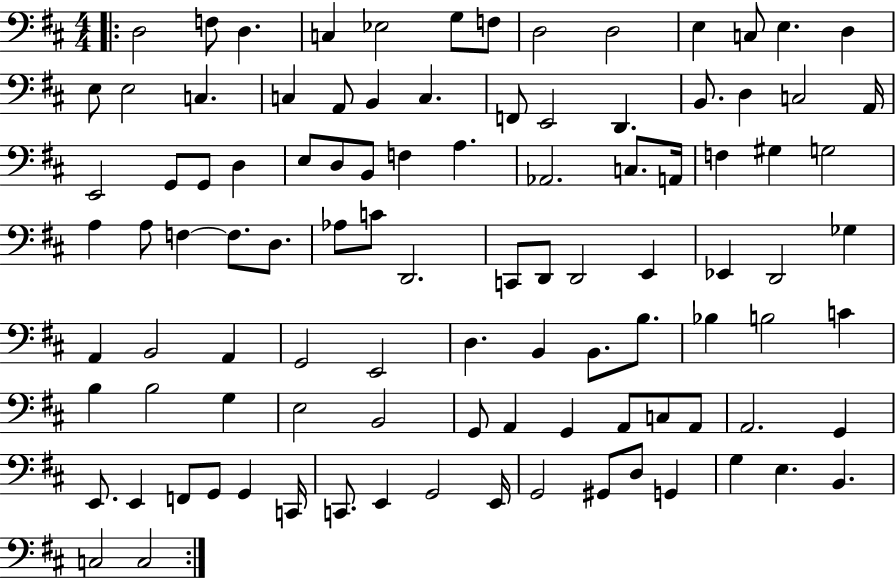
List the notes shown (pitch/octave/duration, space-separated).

D3/h F3/e D3/q. C3/q Eb3/h G3/e F3/e D3/h D3/h E3/q C3/e E3/q. D3/q E3/e E3/h C3/q. C3/q A2/e B2/q C3/q. F2/e E2/h D2/q. B2/e. D3/q C3/h A2/s E2/h G2/e G2/e D3/q E3/e D3/e B2/e F3/q A3/q. Ab2/h. C3/e. A2/s F3/q G#3/q G3/h A3/q A3/e F3/q F3/e. D3/e. Ab3/e C4/e D2/h. C2/e D2/e D2/h E2/q Eb2/q D2/h Gb3/q A2/q B2/h A2/q G2/h E2/h D3/q. B2/q B2/e. B3/e. Bb3/q B3/h C4/q B3/q B3/h G3/q E3/h B2/h G2/e A2/q G2/q A2/e C3/e A2/e A2/h. G2/q E2/e. E2/q F2/e G2/e G2/q C2/s C2/e. E2/q G2/h E2/s G2/h G#2/e D3/e G2/q G3/q E3/q. B2/q. C3/h C3/h